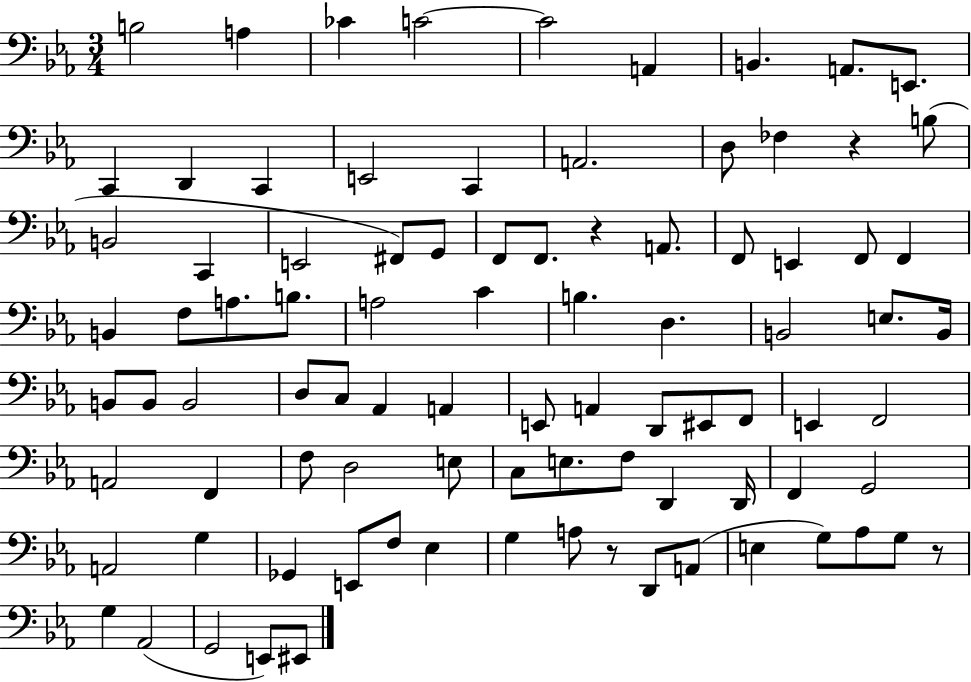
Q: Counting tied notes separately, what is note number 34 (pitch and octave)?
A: B3